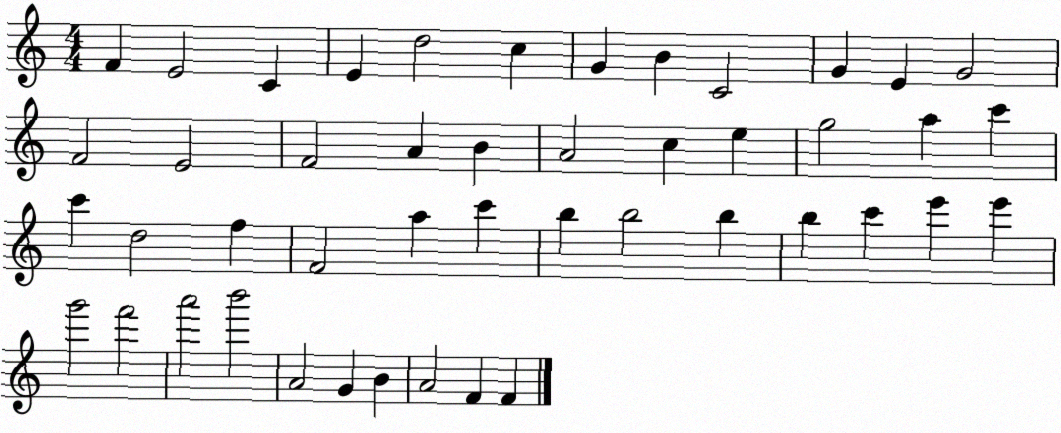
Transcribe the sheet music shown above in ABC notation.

X:1
T:
M:4/4
L:1/8
K:C
F2 E4 C2 | E2 d4 c2 | G2 B2 C4 | G2 E2 G4 |
F4 E4 | F4 A2 B2 | A4 c2 e2 | g4 a2 c'2 |
c'2 d4 f2 | F4 a2 c'2 | b2 b4 b2 | b2 c'2 e'2 e'2 |
g'4 f'4 | a'4 b'4 | A4 G2 B2 | A4 F2 F2 |]